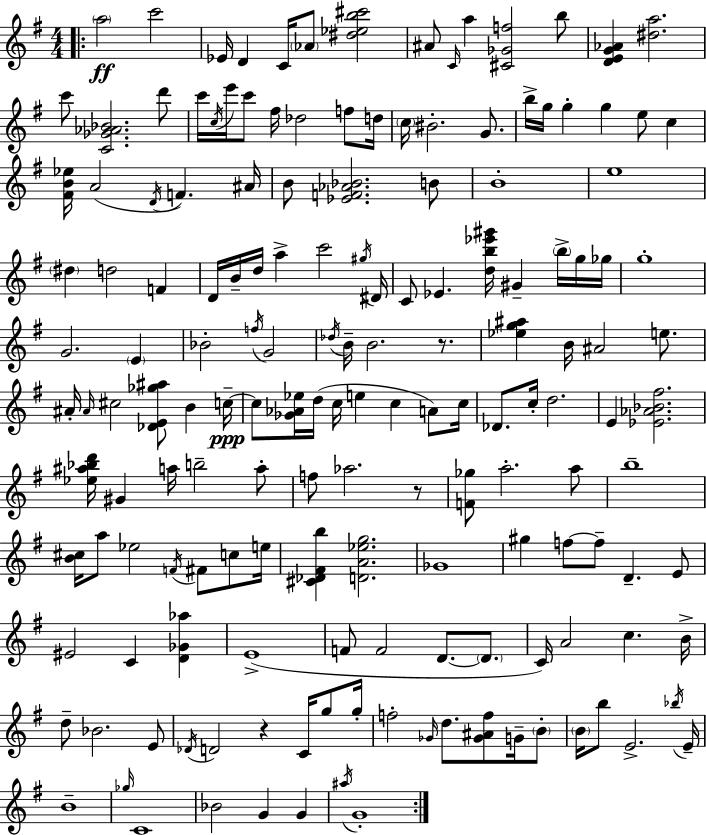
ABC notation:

X:1
T:
M:4/4
L:1/8
K:Em
|: !ff!a4 c'4 | _E/2 D2 C/2 _A [^d_eb^c']4 | ^A {C/2} =a2 [^C_G=f]4 b | [DEG_A]2 [^d=a]6 |
c' [C_G_A_B]6 d' | c'/2 {/c/2} e'/2 c' f/2 _d4 =f =d/2 | c/2 .^B6 G3/2 | !accent!b/2 g/2 .g2 g2 e c2 |
[FB_e]/2 (A4 {/D/2} =F3) ^A/2 | B [_E=F_A_B]6 =B | .B8 | e8 |
^d2 =d4 =F2 | D/2 !tenuto!B/2 d/2 !accent!a2 c'4 {/^g/2} ^D/2 | C _E3 [db_e'^g']/2 !tenuto!^G2 !accent!b/2 =g/2 _g/2 | .g8 |
G6 E2 | ._B4 {/=f/2} G4 | {/_d/2} !tenuto!B/2 B6 z3/2 | [_eg^a]2 B/2 ^A4 =e3/2 |
.^A/2 {^A/2} ^c4 [_DE_g^a] B2 !ppp!!tenuto!=c/2- | c [_G_A_e]/2 (d/2 c/2 =e2 c2 =A) c/2 | _D3/2 .c/2 =d6 | E2 [_E_A_Bf]6 |
[_e^a_bd']/2 ^G2 =a/2 !tenuto!=b4 .=a | =f _a6 z | [=F_g] .a6 a | !tenuto!b8 |
[B^c]/2 a _e4 {/=F/2} ^F =c =e/2 | [^C_DFb]2 [=DA_eg]6 | _G8 | ^g2 =f- !tenuto!=f !tenuto!D3 E |
^E4 C2 [D_G_a]2 | (!accent!E8 | =F =F4 D3/2- D3/2 | C/2) A4 c3 !accent!B/2 |
!tenuto!d _B6 E | {/_D/2} =D4 z2 C/2 g .g/2 | .=f4 {_G/2} d3/2 [_G^A=f] !tenuto!=G/2 .B | B/2 b !accent!E6 {/_b/2} !tenuto!E/2 |
!tenuto!B8 | {_g/2} C8 | _B4 G2 G2 | {/^a/2} .G8 :|